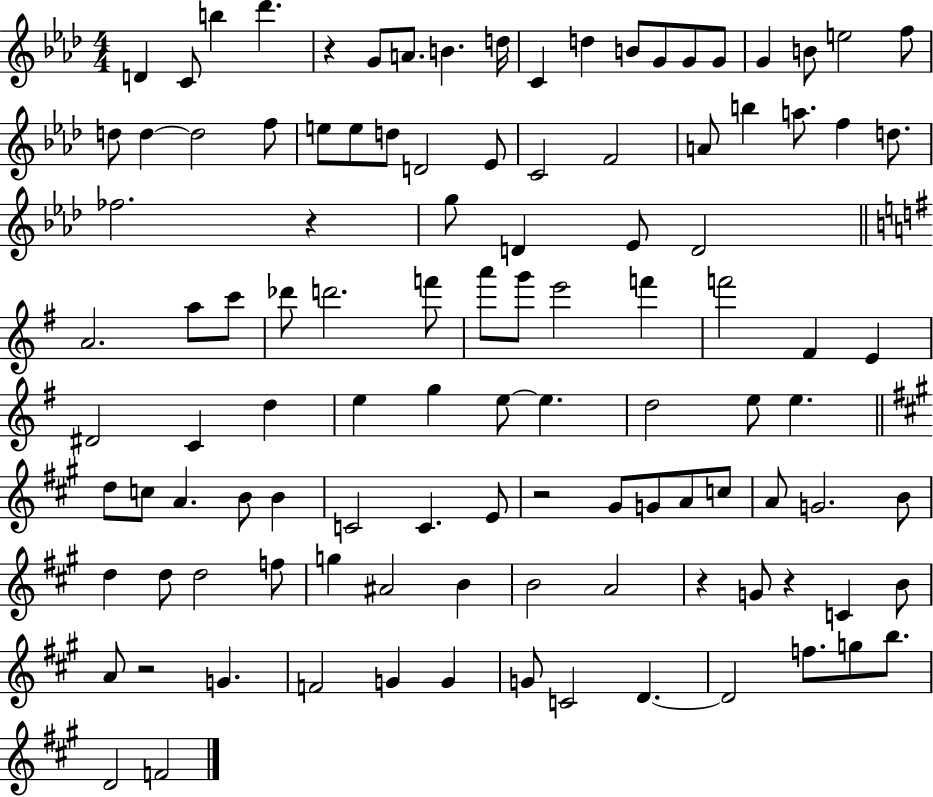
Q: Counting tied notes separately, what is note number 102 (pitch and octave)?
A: D4